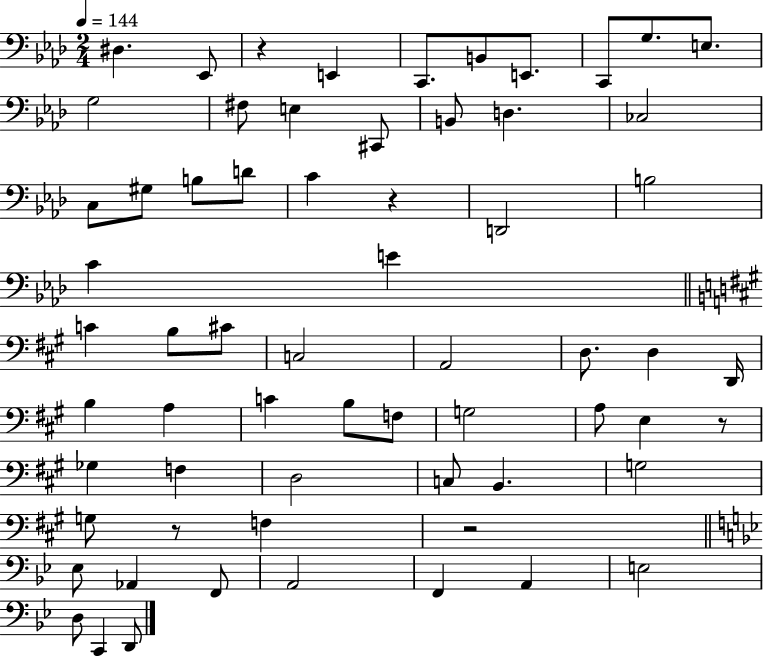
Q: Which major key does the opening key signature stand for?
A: Ab major